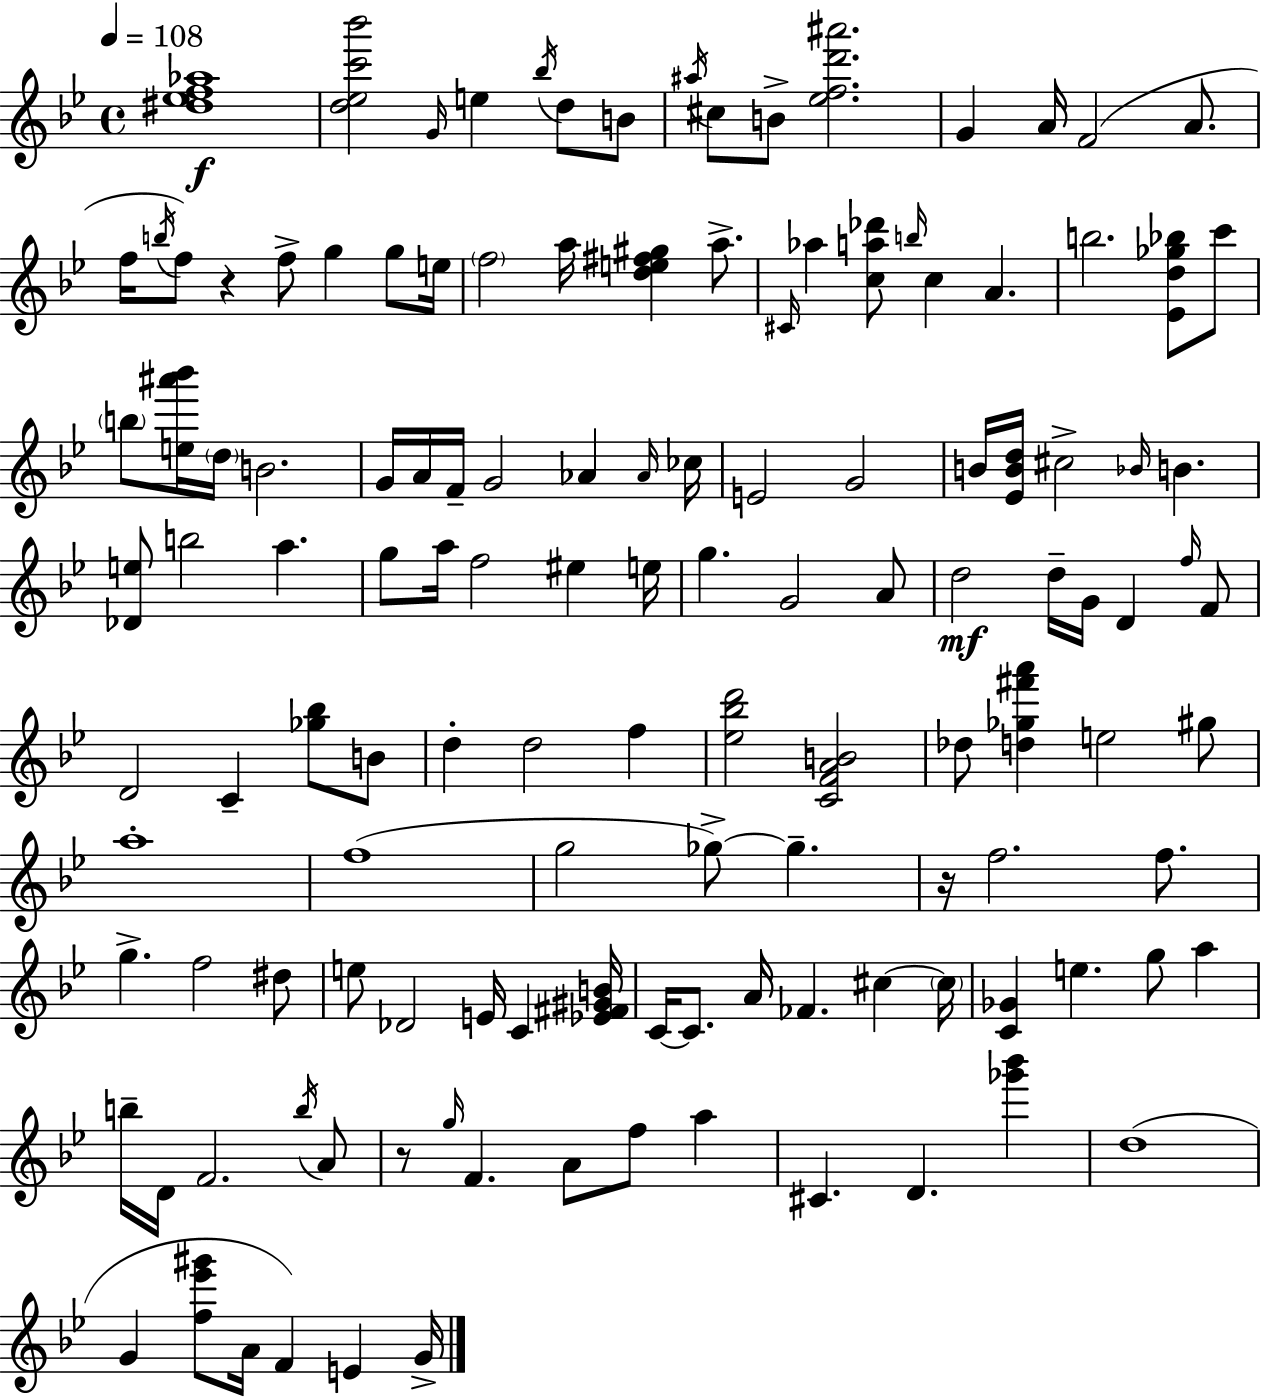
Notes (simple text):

[D#5,Eb5,F5,Ab5]/w [D5,Eb5,C6,Bb6]/h {G4/s} E5/q {Bb5/s} D5/e B4/e {A#5/s} C#5/e B4/e [Eb5,F5,D6,A#6]/h. G4/q A4/s F4/h A4/e. F5/s {B5/s} F5/e R/q F5/e G5/q G5/e E5/s F5/h A5/s [D5,E5,F#5,G#5]/q A5/e. {C#4/s} Ab5/q [C5,A5,Db6]/e {B5/s} C5/q A4/q. B5/h. [Eb4,D5,Gb5,Bb5]/e C6/e B5/e [E5,A#6,Bb6]/s D5/s B4/h. G4/s A4/s F4/s G4/h Ab4/q {Ab4/s} Cb5/s E4/h G4/h B4/s [Eb4,B4,D5]/s C#5/h {Bb4/s} B4/q. [Db4,E5]/e B5/h A5/q. G5/e A5/s F5/h E#5/q E5/s G5/q. G4/h A4/e D5/h D5/s G4/s D4/q {F5/s} F4/e D4/h C4/q [Gb5,Bb5]/e B4/e D5/q D5/h F5/q [Eb5,Bb5,D6]/h [C4,F4,A4,B4]/h Db5/e [D5,Gb5,F#6,A6]/q E5/h G#5/e A5/w F5/w G5/h Gb5/e Gb5/q. R/s F5/h. F5/e. G5/q. F5/h D#5/e E5/e Db4/h E4/s C4/q [Eb4,F#4,G#4,B4]/s C4/s C4/e. A4/s Fb4/q. C#5/q C#5/s [C4,Gb4]/q E5/q. G5/e A5/q B5/s D4/s F4/h. {B5/s} A4/e R/e {G5/s} F4/q. A4/e F5/e A5/q C#4/q. D4/q. [Gb6,Bb6]/q D5/w G4/q [F5,Eb6,G#6]/e A4/s F4/q E4/q G4/s